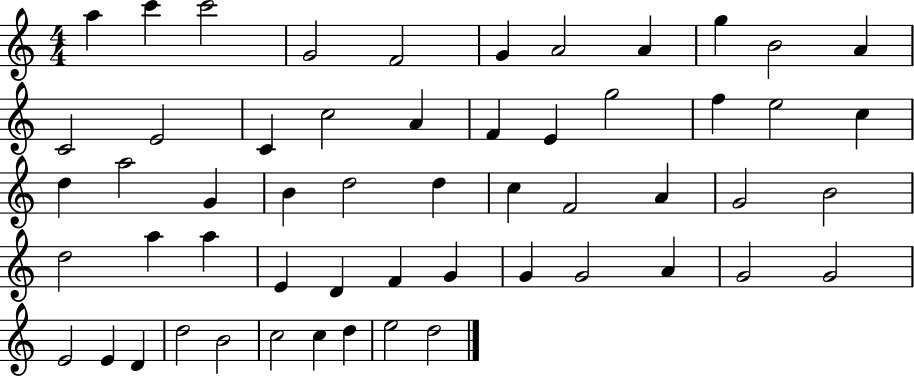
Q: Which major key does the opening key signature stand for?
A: C major